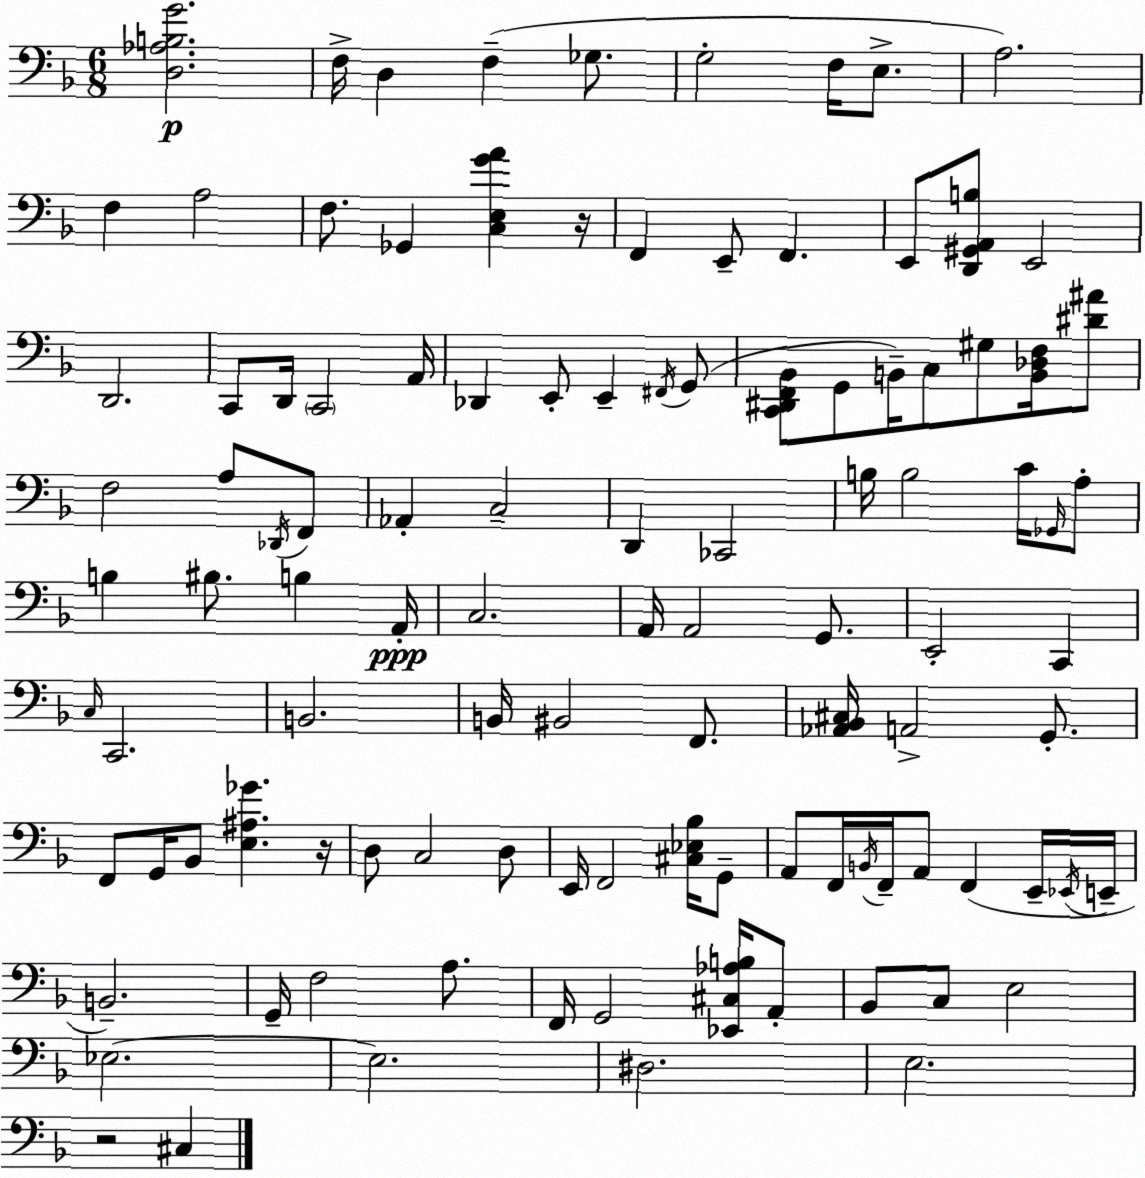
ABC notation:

X:1
T:
M:6/8
L:1/8
K:Dm clef=bass
!p![D,_A,=B,G]6 | !accent!F,/2 D,2 (!tenuto!F,2 _G,3/2 | .G,4 F,/2 !accent!E,3/2 | A,6) |
F,2 A,4 | F,3/2 _G,,2 [C,E,=GA]2 z/2 | F,,2 !tenuto!E,, F,,3 | E,, [D,,^G,,A,,=B,] E,,4 |
D,,6 | C,, D,,/2 C,,4 A,,/2 | _D,,2 .E,, !tenuto!E,,2 {/^F,,/2} (G,, | [C,,^D,,F,,B,,] G,, !tenuto!=B,,/2) C, ^G, [=B,,_D,F,]/2 [^D^A] |
F,4 A, {/_D,,/2} F,, | ._A,,2 !tenuto!C,4 | D,,2 _C,,4 | =B,/2 =B,4 C/2 {_G,,/2} .A, |
=B,2 ^B,3/2 =B,2 !ppp!.A,,/2 | C,6 | A,,/2 A,,4 G,,3/2 | .E,,4 C,,2 |
{C,/2} C,,6 | =B,,6 | =B,,/2 ^B,,4 F,,3/2 | [_A,,B,,^C,]/2 !accent!=A,,4 .G,,3/2 |
F,, G,,/2 B,, [E,^A,_G]3 z/2 | D, C,4 D, | E,,/2 F,,4 [^C,_E,B,]/2 !tenuto!G,, | A,, F,,/2 {/=B,,/2} !tenuto!F,,/2 A,, (F,,2 !tenuto!E,,/2 {/_E,,/2} !tenuto!=E,,/2 |
!tenuto!=B,,6) | !tenuto!G,,/2 F,4 A,3/2 | F,,/2 G,,4 [_E,,^C,_A,=B,]/2 .=A,, | B,, C, E,4 |
_E,6- | _E,6 | ^D,6 | E,6 |
z4 ^C,2 |]